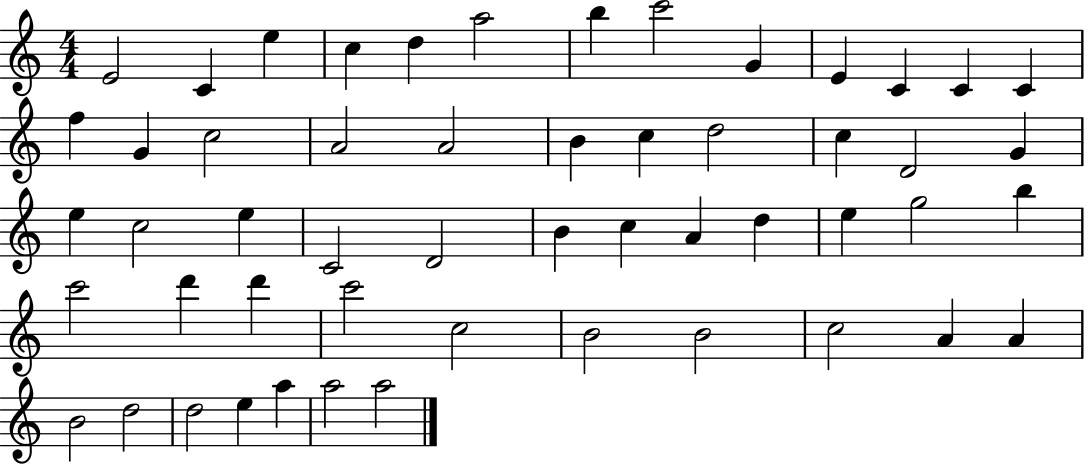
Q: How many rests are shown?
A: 0